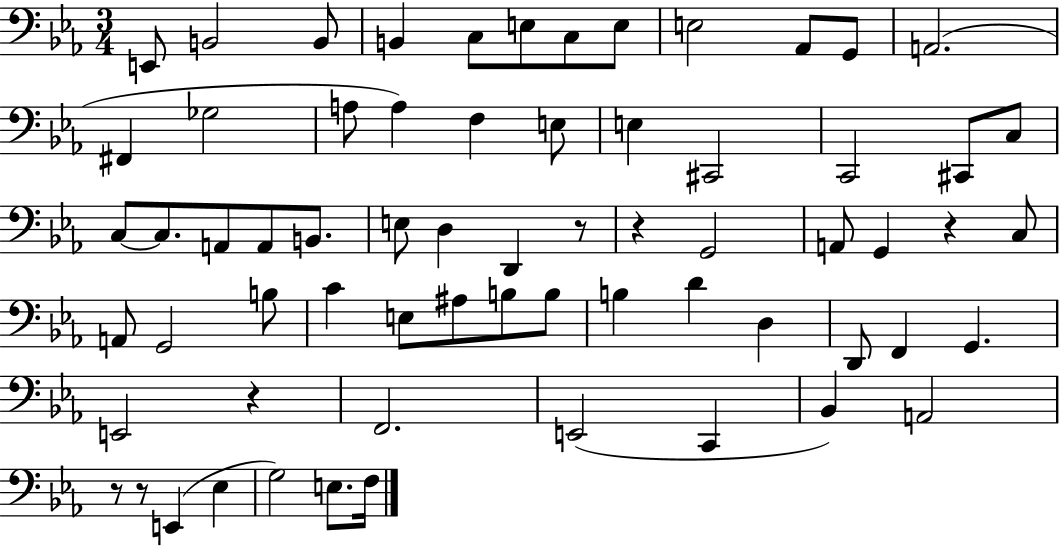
E2/e B2/h B2/e B2/q C3/e E3/e C3/e E3/e E3/h Ab2/e G2/e A2/h. F#2/q Gb3/h A3/e A3/q F3/q E3/e E3/q C#2/h C2/h C#2/e C3/e C3/e C3/e. A2/e A2/e B2/e. E3/e D3/q D2/q R/e R/q G2/h A2/e G2/q R/q C3/e A2/e G2/h B3/e C4/q E3/e A#3/e B3/e B3/e B3/q D4/q D3/q D2/e F2/q G2/q. E2/h R/q F2/h. E2/h C2/q Bb2/q A2/h R/e R/e E2/q Eb3/q G3/h E3/e. F3/s